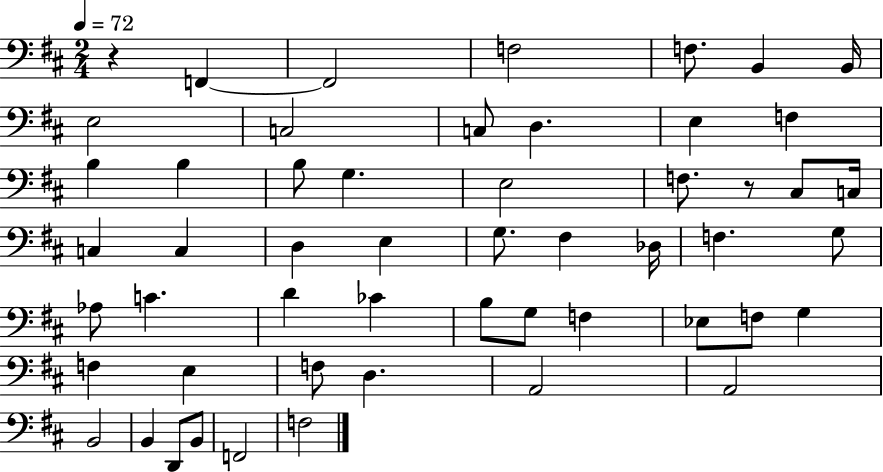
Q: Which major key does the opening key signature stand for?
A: D major